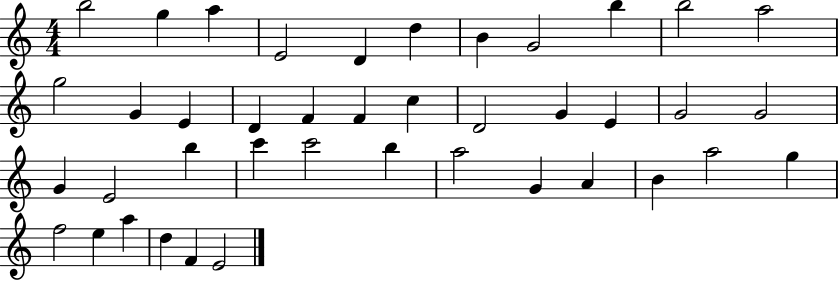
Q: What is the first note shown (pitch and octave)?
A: B5